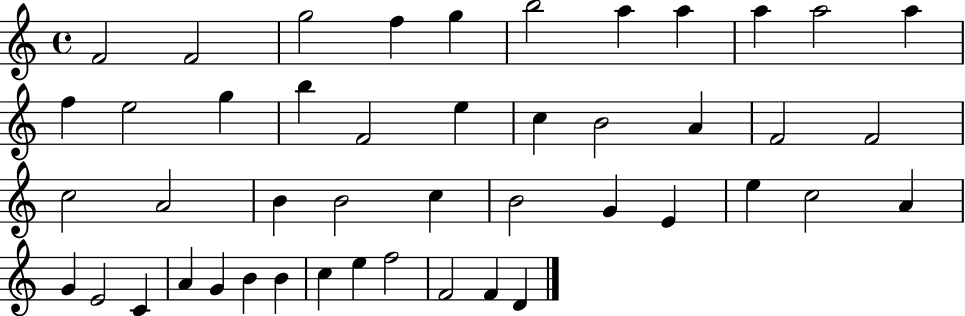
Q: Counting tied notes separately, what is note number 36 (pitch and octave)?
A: C4